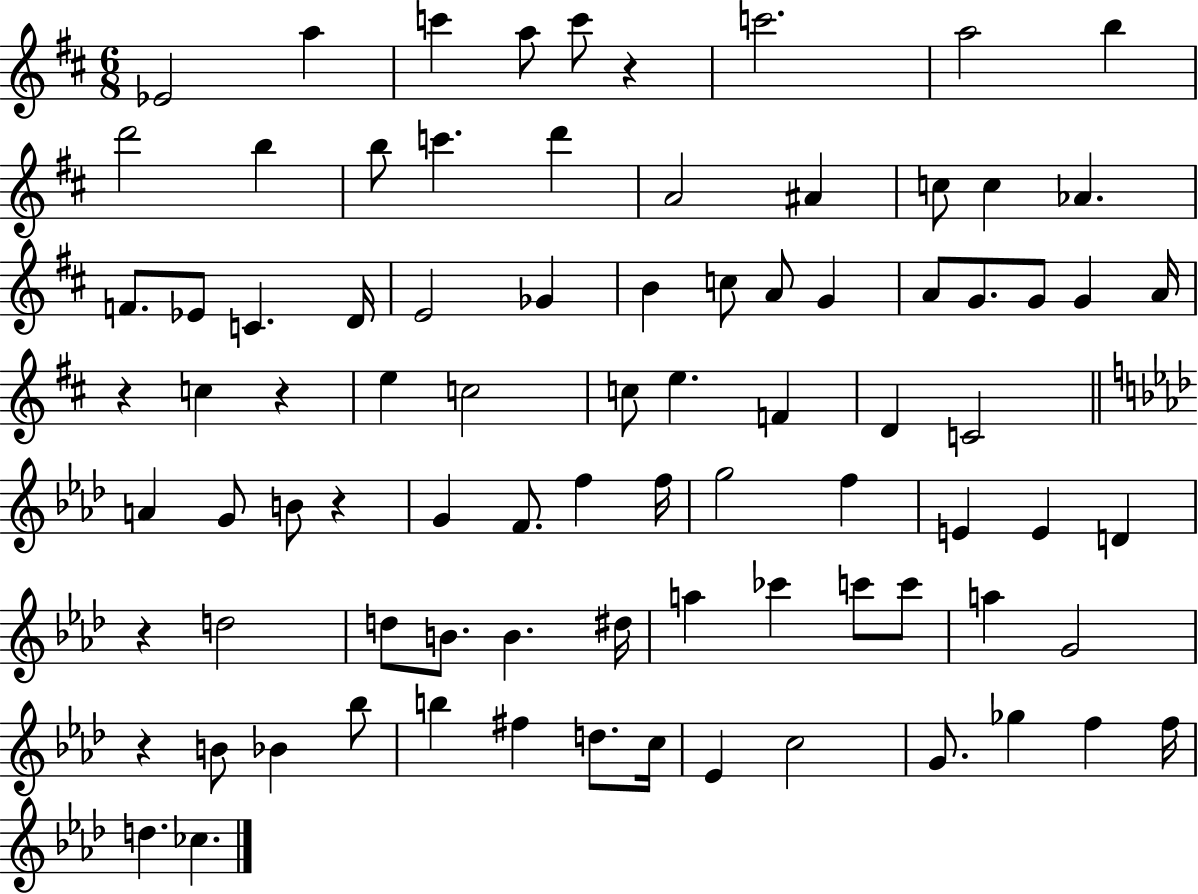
{
  \clef treble
  \numericTimeSignature
  \time 6/8
  \key d \major
  ees'2 a''4 | c'''4 a''8 c'''8 r4 | c'''2. | a''2 b''4 | \break d'''2 b''4 | b''8 c'''4. d'''4 | a'2 ais'4 | c''8 c''4 aes'4. | \break f'8. ees'8 c'4. d'16 | e'2 ges'4 | b'4 c''8 a'8 g'4 | a'8 g'8. g'8 g'4 a'16 | \break r4 c''4 r4 | e''4 c''2 | c''8 e''4. f'4 | d'4 c'2 | \break \bar "||" \break \key aes \major a'4 g'8 b'8 r4 | g'4 f'8. f''4 f''16 | g''2 f''4 | e'4 e'4 d'4 | \break r4 d''2 | d''8 b'8. b'4. dis''16 | a''4 ces'''4 c'''8 c'''8 | a''4 g'2 | \break r4 b'8 bes'4 bes''8 | b''4 fis''4 d''8. c''16 | ees'4 c''2 | g'8. ges''4 f''4 f''16 | \break d''4. ces''4. | \bar "|."
}